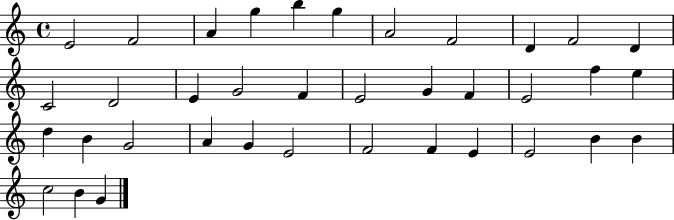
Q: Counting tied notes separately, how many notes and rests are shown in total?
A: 37